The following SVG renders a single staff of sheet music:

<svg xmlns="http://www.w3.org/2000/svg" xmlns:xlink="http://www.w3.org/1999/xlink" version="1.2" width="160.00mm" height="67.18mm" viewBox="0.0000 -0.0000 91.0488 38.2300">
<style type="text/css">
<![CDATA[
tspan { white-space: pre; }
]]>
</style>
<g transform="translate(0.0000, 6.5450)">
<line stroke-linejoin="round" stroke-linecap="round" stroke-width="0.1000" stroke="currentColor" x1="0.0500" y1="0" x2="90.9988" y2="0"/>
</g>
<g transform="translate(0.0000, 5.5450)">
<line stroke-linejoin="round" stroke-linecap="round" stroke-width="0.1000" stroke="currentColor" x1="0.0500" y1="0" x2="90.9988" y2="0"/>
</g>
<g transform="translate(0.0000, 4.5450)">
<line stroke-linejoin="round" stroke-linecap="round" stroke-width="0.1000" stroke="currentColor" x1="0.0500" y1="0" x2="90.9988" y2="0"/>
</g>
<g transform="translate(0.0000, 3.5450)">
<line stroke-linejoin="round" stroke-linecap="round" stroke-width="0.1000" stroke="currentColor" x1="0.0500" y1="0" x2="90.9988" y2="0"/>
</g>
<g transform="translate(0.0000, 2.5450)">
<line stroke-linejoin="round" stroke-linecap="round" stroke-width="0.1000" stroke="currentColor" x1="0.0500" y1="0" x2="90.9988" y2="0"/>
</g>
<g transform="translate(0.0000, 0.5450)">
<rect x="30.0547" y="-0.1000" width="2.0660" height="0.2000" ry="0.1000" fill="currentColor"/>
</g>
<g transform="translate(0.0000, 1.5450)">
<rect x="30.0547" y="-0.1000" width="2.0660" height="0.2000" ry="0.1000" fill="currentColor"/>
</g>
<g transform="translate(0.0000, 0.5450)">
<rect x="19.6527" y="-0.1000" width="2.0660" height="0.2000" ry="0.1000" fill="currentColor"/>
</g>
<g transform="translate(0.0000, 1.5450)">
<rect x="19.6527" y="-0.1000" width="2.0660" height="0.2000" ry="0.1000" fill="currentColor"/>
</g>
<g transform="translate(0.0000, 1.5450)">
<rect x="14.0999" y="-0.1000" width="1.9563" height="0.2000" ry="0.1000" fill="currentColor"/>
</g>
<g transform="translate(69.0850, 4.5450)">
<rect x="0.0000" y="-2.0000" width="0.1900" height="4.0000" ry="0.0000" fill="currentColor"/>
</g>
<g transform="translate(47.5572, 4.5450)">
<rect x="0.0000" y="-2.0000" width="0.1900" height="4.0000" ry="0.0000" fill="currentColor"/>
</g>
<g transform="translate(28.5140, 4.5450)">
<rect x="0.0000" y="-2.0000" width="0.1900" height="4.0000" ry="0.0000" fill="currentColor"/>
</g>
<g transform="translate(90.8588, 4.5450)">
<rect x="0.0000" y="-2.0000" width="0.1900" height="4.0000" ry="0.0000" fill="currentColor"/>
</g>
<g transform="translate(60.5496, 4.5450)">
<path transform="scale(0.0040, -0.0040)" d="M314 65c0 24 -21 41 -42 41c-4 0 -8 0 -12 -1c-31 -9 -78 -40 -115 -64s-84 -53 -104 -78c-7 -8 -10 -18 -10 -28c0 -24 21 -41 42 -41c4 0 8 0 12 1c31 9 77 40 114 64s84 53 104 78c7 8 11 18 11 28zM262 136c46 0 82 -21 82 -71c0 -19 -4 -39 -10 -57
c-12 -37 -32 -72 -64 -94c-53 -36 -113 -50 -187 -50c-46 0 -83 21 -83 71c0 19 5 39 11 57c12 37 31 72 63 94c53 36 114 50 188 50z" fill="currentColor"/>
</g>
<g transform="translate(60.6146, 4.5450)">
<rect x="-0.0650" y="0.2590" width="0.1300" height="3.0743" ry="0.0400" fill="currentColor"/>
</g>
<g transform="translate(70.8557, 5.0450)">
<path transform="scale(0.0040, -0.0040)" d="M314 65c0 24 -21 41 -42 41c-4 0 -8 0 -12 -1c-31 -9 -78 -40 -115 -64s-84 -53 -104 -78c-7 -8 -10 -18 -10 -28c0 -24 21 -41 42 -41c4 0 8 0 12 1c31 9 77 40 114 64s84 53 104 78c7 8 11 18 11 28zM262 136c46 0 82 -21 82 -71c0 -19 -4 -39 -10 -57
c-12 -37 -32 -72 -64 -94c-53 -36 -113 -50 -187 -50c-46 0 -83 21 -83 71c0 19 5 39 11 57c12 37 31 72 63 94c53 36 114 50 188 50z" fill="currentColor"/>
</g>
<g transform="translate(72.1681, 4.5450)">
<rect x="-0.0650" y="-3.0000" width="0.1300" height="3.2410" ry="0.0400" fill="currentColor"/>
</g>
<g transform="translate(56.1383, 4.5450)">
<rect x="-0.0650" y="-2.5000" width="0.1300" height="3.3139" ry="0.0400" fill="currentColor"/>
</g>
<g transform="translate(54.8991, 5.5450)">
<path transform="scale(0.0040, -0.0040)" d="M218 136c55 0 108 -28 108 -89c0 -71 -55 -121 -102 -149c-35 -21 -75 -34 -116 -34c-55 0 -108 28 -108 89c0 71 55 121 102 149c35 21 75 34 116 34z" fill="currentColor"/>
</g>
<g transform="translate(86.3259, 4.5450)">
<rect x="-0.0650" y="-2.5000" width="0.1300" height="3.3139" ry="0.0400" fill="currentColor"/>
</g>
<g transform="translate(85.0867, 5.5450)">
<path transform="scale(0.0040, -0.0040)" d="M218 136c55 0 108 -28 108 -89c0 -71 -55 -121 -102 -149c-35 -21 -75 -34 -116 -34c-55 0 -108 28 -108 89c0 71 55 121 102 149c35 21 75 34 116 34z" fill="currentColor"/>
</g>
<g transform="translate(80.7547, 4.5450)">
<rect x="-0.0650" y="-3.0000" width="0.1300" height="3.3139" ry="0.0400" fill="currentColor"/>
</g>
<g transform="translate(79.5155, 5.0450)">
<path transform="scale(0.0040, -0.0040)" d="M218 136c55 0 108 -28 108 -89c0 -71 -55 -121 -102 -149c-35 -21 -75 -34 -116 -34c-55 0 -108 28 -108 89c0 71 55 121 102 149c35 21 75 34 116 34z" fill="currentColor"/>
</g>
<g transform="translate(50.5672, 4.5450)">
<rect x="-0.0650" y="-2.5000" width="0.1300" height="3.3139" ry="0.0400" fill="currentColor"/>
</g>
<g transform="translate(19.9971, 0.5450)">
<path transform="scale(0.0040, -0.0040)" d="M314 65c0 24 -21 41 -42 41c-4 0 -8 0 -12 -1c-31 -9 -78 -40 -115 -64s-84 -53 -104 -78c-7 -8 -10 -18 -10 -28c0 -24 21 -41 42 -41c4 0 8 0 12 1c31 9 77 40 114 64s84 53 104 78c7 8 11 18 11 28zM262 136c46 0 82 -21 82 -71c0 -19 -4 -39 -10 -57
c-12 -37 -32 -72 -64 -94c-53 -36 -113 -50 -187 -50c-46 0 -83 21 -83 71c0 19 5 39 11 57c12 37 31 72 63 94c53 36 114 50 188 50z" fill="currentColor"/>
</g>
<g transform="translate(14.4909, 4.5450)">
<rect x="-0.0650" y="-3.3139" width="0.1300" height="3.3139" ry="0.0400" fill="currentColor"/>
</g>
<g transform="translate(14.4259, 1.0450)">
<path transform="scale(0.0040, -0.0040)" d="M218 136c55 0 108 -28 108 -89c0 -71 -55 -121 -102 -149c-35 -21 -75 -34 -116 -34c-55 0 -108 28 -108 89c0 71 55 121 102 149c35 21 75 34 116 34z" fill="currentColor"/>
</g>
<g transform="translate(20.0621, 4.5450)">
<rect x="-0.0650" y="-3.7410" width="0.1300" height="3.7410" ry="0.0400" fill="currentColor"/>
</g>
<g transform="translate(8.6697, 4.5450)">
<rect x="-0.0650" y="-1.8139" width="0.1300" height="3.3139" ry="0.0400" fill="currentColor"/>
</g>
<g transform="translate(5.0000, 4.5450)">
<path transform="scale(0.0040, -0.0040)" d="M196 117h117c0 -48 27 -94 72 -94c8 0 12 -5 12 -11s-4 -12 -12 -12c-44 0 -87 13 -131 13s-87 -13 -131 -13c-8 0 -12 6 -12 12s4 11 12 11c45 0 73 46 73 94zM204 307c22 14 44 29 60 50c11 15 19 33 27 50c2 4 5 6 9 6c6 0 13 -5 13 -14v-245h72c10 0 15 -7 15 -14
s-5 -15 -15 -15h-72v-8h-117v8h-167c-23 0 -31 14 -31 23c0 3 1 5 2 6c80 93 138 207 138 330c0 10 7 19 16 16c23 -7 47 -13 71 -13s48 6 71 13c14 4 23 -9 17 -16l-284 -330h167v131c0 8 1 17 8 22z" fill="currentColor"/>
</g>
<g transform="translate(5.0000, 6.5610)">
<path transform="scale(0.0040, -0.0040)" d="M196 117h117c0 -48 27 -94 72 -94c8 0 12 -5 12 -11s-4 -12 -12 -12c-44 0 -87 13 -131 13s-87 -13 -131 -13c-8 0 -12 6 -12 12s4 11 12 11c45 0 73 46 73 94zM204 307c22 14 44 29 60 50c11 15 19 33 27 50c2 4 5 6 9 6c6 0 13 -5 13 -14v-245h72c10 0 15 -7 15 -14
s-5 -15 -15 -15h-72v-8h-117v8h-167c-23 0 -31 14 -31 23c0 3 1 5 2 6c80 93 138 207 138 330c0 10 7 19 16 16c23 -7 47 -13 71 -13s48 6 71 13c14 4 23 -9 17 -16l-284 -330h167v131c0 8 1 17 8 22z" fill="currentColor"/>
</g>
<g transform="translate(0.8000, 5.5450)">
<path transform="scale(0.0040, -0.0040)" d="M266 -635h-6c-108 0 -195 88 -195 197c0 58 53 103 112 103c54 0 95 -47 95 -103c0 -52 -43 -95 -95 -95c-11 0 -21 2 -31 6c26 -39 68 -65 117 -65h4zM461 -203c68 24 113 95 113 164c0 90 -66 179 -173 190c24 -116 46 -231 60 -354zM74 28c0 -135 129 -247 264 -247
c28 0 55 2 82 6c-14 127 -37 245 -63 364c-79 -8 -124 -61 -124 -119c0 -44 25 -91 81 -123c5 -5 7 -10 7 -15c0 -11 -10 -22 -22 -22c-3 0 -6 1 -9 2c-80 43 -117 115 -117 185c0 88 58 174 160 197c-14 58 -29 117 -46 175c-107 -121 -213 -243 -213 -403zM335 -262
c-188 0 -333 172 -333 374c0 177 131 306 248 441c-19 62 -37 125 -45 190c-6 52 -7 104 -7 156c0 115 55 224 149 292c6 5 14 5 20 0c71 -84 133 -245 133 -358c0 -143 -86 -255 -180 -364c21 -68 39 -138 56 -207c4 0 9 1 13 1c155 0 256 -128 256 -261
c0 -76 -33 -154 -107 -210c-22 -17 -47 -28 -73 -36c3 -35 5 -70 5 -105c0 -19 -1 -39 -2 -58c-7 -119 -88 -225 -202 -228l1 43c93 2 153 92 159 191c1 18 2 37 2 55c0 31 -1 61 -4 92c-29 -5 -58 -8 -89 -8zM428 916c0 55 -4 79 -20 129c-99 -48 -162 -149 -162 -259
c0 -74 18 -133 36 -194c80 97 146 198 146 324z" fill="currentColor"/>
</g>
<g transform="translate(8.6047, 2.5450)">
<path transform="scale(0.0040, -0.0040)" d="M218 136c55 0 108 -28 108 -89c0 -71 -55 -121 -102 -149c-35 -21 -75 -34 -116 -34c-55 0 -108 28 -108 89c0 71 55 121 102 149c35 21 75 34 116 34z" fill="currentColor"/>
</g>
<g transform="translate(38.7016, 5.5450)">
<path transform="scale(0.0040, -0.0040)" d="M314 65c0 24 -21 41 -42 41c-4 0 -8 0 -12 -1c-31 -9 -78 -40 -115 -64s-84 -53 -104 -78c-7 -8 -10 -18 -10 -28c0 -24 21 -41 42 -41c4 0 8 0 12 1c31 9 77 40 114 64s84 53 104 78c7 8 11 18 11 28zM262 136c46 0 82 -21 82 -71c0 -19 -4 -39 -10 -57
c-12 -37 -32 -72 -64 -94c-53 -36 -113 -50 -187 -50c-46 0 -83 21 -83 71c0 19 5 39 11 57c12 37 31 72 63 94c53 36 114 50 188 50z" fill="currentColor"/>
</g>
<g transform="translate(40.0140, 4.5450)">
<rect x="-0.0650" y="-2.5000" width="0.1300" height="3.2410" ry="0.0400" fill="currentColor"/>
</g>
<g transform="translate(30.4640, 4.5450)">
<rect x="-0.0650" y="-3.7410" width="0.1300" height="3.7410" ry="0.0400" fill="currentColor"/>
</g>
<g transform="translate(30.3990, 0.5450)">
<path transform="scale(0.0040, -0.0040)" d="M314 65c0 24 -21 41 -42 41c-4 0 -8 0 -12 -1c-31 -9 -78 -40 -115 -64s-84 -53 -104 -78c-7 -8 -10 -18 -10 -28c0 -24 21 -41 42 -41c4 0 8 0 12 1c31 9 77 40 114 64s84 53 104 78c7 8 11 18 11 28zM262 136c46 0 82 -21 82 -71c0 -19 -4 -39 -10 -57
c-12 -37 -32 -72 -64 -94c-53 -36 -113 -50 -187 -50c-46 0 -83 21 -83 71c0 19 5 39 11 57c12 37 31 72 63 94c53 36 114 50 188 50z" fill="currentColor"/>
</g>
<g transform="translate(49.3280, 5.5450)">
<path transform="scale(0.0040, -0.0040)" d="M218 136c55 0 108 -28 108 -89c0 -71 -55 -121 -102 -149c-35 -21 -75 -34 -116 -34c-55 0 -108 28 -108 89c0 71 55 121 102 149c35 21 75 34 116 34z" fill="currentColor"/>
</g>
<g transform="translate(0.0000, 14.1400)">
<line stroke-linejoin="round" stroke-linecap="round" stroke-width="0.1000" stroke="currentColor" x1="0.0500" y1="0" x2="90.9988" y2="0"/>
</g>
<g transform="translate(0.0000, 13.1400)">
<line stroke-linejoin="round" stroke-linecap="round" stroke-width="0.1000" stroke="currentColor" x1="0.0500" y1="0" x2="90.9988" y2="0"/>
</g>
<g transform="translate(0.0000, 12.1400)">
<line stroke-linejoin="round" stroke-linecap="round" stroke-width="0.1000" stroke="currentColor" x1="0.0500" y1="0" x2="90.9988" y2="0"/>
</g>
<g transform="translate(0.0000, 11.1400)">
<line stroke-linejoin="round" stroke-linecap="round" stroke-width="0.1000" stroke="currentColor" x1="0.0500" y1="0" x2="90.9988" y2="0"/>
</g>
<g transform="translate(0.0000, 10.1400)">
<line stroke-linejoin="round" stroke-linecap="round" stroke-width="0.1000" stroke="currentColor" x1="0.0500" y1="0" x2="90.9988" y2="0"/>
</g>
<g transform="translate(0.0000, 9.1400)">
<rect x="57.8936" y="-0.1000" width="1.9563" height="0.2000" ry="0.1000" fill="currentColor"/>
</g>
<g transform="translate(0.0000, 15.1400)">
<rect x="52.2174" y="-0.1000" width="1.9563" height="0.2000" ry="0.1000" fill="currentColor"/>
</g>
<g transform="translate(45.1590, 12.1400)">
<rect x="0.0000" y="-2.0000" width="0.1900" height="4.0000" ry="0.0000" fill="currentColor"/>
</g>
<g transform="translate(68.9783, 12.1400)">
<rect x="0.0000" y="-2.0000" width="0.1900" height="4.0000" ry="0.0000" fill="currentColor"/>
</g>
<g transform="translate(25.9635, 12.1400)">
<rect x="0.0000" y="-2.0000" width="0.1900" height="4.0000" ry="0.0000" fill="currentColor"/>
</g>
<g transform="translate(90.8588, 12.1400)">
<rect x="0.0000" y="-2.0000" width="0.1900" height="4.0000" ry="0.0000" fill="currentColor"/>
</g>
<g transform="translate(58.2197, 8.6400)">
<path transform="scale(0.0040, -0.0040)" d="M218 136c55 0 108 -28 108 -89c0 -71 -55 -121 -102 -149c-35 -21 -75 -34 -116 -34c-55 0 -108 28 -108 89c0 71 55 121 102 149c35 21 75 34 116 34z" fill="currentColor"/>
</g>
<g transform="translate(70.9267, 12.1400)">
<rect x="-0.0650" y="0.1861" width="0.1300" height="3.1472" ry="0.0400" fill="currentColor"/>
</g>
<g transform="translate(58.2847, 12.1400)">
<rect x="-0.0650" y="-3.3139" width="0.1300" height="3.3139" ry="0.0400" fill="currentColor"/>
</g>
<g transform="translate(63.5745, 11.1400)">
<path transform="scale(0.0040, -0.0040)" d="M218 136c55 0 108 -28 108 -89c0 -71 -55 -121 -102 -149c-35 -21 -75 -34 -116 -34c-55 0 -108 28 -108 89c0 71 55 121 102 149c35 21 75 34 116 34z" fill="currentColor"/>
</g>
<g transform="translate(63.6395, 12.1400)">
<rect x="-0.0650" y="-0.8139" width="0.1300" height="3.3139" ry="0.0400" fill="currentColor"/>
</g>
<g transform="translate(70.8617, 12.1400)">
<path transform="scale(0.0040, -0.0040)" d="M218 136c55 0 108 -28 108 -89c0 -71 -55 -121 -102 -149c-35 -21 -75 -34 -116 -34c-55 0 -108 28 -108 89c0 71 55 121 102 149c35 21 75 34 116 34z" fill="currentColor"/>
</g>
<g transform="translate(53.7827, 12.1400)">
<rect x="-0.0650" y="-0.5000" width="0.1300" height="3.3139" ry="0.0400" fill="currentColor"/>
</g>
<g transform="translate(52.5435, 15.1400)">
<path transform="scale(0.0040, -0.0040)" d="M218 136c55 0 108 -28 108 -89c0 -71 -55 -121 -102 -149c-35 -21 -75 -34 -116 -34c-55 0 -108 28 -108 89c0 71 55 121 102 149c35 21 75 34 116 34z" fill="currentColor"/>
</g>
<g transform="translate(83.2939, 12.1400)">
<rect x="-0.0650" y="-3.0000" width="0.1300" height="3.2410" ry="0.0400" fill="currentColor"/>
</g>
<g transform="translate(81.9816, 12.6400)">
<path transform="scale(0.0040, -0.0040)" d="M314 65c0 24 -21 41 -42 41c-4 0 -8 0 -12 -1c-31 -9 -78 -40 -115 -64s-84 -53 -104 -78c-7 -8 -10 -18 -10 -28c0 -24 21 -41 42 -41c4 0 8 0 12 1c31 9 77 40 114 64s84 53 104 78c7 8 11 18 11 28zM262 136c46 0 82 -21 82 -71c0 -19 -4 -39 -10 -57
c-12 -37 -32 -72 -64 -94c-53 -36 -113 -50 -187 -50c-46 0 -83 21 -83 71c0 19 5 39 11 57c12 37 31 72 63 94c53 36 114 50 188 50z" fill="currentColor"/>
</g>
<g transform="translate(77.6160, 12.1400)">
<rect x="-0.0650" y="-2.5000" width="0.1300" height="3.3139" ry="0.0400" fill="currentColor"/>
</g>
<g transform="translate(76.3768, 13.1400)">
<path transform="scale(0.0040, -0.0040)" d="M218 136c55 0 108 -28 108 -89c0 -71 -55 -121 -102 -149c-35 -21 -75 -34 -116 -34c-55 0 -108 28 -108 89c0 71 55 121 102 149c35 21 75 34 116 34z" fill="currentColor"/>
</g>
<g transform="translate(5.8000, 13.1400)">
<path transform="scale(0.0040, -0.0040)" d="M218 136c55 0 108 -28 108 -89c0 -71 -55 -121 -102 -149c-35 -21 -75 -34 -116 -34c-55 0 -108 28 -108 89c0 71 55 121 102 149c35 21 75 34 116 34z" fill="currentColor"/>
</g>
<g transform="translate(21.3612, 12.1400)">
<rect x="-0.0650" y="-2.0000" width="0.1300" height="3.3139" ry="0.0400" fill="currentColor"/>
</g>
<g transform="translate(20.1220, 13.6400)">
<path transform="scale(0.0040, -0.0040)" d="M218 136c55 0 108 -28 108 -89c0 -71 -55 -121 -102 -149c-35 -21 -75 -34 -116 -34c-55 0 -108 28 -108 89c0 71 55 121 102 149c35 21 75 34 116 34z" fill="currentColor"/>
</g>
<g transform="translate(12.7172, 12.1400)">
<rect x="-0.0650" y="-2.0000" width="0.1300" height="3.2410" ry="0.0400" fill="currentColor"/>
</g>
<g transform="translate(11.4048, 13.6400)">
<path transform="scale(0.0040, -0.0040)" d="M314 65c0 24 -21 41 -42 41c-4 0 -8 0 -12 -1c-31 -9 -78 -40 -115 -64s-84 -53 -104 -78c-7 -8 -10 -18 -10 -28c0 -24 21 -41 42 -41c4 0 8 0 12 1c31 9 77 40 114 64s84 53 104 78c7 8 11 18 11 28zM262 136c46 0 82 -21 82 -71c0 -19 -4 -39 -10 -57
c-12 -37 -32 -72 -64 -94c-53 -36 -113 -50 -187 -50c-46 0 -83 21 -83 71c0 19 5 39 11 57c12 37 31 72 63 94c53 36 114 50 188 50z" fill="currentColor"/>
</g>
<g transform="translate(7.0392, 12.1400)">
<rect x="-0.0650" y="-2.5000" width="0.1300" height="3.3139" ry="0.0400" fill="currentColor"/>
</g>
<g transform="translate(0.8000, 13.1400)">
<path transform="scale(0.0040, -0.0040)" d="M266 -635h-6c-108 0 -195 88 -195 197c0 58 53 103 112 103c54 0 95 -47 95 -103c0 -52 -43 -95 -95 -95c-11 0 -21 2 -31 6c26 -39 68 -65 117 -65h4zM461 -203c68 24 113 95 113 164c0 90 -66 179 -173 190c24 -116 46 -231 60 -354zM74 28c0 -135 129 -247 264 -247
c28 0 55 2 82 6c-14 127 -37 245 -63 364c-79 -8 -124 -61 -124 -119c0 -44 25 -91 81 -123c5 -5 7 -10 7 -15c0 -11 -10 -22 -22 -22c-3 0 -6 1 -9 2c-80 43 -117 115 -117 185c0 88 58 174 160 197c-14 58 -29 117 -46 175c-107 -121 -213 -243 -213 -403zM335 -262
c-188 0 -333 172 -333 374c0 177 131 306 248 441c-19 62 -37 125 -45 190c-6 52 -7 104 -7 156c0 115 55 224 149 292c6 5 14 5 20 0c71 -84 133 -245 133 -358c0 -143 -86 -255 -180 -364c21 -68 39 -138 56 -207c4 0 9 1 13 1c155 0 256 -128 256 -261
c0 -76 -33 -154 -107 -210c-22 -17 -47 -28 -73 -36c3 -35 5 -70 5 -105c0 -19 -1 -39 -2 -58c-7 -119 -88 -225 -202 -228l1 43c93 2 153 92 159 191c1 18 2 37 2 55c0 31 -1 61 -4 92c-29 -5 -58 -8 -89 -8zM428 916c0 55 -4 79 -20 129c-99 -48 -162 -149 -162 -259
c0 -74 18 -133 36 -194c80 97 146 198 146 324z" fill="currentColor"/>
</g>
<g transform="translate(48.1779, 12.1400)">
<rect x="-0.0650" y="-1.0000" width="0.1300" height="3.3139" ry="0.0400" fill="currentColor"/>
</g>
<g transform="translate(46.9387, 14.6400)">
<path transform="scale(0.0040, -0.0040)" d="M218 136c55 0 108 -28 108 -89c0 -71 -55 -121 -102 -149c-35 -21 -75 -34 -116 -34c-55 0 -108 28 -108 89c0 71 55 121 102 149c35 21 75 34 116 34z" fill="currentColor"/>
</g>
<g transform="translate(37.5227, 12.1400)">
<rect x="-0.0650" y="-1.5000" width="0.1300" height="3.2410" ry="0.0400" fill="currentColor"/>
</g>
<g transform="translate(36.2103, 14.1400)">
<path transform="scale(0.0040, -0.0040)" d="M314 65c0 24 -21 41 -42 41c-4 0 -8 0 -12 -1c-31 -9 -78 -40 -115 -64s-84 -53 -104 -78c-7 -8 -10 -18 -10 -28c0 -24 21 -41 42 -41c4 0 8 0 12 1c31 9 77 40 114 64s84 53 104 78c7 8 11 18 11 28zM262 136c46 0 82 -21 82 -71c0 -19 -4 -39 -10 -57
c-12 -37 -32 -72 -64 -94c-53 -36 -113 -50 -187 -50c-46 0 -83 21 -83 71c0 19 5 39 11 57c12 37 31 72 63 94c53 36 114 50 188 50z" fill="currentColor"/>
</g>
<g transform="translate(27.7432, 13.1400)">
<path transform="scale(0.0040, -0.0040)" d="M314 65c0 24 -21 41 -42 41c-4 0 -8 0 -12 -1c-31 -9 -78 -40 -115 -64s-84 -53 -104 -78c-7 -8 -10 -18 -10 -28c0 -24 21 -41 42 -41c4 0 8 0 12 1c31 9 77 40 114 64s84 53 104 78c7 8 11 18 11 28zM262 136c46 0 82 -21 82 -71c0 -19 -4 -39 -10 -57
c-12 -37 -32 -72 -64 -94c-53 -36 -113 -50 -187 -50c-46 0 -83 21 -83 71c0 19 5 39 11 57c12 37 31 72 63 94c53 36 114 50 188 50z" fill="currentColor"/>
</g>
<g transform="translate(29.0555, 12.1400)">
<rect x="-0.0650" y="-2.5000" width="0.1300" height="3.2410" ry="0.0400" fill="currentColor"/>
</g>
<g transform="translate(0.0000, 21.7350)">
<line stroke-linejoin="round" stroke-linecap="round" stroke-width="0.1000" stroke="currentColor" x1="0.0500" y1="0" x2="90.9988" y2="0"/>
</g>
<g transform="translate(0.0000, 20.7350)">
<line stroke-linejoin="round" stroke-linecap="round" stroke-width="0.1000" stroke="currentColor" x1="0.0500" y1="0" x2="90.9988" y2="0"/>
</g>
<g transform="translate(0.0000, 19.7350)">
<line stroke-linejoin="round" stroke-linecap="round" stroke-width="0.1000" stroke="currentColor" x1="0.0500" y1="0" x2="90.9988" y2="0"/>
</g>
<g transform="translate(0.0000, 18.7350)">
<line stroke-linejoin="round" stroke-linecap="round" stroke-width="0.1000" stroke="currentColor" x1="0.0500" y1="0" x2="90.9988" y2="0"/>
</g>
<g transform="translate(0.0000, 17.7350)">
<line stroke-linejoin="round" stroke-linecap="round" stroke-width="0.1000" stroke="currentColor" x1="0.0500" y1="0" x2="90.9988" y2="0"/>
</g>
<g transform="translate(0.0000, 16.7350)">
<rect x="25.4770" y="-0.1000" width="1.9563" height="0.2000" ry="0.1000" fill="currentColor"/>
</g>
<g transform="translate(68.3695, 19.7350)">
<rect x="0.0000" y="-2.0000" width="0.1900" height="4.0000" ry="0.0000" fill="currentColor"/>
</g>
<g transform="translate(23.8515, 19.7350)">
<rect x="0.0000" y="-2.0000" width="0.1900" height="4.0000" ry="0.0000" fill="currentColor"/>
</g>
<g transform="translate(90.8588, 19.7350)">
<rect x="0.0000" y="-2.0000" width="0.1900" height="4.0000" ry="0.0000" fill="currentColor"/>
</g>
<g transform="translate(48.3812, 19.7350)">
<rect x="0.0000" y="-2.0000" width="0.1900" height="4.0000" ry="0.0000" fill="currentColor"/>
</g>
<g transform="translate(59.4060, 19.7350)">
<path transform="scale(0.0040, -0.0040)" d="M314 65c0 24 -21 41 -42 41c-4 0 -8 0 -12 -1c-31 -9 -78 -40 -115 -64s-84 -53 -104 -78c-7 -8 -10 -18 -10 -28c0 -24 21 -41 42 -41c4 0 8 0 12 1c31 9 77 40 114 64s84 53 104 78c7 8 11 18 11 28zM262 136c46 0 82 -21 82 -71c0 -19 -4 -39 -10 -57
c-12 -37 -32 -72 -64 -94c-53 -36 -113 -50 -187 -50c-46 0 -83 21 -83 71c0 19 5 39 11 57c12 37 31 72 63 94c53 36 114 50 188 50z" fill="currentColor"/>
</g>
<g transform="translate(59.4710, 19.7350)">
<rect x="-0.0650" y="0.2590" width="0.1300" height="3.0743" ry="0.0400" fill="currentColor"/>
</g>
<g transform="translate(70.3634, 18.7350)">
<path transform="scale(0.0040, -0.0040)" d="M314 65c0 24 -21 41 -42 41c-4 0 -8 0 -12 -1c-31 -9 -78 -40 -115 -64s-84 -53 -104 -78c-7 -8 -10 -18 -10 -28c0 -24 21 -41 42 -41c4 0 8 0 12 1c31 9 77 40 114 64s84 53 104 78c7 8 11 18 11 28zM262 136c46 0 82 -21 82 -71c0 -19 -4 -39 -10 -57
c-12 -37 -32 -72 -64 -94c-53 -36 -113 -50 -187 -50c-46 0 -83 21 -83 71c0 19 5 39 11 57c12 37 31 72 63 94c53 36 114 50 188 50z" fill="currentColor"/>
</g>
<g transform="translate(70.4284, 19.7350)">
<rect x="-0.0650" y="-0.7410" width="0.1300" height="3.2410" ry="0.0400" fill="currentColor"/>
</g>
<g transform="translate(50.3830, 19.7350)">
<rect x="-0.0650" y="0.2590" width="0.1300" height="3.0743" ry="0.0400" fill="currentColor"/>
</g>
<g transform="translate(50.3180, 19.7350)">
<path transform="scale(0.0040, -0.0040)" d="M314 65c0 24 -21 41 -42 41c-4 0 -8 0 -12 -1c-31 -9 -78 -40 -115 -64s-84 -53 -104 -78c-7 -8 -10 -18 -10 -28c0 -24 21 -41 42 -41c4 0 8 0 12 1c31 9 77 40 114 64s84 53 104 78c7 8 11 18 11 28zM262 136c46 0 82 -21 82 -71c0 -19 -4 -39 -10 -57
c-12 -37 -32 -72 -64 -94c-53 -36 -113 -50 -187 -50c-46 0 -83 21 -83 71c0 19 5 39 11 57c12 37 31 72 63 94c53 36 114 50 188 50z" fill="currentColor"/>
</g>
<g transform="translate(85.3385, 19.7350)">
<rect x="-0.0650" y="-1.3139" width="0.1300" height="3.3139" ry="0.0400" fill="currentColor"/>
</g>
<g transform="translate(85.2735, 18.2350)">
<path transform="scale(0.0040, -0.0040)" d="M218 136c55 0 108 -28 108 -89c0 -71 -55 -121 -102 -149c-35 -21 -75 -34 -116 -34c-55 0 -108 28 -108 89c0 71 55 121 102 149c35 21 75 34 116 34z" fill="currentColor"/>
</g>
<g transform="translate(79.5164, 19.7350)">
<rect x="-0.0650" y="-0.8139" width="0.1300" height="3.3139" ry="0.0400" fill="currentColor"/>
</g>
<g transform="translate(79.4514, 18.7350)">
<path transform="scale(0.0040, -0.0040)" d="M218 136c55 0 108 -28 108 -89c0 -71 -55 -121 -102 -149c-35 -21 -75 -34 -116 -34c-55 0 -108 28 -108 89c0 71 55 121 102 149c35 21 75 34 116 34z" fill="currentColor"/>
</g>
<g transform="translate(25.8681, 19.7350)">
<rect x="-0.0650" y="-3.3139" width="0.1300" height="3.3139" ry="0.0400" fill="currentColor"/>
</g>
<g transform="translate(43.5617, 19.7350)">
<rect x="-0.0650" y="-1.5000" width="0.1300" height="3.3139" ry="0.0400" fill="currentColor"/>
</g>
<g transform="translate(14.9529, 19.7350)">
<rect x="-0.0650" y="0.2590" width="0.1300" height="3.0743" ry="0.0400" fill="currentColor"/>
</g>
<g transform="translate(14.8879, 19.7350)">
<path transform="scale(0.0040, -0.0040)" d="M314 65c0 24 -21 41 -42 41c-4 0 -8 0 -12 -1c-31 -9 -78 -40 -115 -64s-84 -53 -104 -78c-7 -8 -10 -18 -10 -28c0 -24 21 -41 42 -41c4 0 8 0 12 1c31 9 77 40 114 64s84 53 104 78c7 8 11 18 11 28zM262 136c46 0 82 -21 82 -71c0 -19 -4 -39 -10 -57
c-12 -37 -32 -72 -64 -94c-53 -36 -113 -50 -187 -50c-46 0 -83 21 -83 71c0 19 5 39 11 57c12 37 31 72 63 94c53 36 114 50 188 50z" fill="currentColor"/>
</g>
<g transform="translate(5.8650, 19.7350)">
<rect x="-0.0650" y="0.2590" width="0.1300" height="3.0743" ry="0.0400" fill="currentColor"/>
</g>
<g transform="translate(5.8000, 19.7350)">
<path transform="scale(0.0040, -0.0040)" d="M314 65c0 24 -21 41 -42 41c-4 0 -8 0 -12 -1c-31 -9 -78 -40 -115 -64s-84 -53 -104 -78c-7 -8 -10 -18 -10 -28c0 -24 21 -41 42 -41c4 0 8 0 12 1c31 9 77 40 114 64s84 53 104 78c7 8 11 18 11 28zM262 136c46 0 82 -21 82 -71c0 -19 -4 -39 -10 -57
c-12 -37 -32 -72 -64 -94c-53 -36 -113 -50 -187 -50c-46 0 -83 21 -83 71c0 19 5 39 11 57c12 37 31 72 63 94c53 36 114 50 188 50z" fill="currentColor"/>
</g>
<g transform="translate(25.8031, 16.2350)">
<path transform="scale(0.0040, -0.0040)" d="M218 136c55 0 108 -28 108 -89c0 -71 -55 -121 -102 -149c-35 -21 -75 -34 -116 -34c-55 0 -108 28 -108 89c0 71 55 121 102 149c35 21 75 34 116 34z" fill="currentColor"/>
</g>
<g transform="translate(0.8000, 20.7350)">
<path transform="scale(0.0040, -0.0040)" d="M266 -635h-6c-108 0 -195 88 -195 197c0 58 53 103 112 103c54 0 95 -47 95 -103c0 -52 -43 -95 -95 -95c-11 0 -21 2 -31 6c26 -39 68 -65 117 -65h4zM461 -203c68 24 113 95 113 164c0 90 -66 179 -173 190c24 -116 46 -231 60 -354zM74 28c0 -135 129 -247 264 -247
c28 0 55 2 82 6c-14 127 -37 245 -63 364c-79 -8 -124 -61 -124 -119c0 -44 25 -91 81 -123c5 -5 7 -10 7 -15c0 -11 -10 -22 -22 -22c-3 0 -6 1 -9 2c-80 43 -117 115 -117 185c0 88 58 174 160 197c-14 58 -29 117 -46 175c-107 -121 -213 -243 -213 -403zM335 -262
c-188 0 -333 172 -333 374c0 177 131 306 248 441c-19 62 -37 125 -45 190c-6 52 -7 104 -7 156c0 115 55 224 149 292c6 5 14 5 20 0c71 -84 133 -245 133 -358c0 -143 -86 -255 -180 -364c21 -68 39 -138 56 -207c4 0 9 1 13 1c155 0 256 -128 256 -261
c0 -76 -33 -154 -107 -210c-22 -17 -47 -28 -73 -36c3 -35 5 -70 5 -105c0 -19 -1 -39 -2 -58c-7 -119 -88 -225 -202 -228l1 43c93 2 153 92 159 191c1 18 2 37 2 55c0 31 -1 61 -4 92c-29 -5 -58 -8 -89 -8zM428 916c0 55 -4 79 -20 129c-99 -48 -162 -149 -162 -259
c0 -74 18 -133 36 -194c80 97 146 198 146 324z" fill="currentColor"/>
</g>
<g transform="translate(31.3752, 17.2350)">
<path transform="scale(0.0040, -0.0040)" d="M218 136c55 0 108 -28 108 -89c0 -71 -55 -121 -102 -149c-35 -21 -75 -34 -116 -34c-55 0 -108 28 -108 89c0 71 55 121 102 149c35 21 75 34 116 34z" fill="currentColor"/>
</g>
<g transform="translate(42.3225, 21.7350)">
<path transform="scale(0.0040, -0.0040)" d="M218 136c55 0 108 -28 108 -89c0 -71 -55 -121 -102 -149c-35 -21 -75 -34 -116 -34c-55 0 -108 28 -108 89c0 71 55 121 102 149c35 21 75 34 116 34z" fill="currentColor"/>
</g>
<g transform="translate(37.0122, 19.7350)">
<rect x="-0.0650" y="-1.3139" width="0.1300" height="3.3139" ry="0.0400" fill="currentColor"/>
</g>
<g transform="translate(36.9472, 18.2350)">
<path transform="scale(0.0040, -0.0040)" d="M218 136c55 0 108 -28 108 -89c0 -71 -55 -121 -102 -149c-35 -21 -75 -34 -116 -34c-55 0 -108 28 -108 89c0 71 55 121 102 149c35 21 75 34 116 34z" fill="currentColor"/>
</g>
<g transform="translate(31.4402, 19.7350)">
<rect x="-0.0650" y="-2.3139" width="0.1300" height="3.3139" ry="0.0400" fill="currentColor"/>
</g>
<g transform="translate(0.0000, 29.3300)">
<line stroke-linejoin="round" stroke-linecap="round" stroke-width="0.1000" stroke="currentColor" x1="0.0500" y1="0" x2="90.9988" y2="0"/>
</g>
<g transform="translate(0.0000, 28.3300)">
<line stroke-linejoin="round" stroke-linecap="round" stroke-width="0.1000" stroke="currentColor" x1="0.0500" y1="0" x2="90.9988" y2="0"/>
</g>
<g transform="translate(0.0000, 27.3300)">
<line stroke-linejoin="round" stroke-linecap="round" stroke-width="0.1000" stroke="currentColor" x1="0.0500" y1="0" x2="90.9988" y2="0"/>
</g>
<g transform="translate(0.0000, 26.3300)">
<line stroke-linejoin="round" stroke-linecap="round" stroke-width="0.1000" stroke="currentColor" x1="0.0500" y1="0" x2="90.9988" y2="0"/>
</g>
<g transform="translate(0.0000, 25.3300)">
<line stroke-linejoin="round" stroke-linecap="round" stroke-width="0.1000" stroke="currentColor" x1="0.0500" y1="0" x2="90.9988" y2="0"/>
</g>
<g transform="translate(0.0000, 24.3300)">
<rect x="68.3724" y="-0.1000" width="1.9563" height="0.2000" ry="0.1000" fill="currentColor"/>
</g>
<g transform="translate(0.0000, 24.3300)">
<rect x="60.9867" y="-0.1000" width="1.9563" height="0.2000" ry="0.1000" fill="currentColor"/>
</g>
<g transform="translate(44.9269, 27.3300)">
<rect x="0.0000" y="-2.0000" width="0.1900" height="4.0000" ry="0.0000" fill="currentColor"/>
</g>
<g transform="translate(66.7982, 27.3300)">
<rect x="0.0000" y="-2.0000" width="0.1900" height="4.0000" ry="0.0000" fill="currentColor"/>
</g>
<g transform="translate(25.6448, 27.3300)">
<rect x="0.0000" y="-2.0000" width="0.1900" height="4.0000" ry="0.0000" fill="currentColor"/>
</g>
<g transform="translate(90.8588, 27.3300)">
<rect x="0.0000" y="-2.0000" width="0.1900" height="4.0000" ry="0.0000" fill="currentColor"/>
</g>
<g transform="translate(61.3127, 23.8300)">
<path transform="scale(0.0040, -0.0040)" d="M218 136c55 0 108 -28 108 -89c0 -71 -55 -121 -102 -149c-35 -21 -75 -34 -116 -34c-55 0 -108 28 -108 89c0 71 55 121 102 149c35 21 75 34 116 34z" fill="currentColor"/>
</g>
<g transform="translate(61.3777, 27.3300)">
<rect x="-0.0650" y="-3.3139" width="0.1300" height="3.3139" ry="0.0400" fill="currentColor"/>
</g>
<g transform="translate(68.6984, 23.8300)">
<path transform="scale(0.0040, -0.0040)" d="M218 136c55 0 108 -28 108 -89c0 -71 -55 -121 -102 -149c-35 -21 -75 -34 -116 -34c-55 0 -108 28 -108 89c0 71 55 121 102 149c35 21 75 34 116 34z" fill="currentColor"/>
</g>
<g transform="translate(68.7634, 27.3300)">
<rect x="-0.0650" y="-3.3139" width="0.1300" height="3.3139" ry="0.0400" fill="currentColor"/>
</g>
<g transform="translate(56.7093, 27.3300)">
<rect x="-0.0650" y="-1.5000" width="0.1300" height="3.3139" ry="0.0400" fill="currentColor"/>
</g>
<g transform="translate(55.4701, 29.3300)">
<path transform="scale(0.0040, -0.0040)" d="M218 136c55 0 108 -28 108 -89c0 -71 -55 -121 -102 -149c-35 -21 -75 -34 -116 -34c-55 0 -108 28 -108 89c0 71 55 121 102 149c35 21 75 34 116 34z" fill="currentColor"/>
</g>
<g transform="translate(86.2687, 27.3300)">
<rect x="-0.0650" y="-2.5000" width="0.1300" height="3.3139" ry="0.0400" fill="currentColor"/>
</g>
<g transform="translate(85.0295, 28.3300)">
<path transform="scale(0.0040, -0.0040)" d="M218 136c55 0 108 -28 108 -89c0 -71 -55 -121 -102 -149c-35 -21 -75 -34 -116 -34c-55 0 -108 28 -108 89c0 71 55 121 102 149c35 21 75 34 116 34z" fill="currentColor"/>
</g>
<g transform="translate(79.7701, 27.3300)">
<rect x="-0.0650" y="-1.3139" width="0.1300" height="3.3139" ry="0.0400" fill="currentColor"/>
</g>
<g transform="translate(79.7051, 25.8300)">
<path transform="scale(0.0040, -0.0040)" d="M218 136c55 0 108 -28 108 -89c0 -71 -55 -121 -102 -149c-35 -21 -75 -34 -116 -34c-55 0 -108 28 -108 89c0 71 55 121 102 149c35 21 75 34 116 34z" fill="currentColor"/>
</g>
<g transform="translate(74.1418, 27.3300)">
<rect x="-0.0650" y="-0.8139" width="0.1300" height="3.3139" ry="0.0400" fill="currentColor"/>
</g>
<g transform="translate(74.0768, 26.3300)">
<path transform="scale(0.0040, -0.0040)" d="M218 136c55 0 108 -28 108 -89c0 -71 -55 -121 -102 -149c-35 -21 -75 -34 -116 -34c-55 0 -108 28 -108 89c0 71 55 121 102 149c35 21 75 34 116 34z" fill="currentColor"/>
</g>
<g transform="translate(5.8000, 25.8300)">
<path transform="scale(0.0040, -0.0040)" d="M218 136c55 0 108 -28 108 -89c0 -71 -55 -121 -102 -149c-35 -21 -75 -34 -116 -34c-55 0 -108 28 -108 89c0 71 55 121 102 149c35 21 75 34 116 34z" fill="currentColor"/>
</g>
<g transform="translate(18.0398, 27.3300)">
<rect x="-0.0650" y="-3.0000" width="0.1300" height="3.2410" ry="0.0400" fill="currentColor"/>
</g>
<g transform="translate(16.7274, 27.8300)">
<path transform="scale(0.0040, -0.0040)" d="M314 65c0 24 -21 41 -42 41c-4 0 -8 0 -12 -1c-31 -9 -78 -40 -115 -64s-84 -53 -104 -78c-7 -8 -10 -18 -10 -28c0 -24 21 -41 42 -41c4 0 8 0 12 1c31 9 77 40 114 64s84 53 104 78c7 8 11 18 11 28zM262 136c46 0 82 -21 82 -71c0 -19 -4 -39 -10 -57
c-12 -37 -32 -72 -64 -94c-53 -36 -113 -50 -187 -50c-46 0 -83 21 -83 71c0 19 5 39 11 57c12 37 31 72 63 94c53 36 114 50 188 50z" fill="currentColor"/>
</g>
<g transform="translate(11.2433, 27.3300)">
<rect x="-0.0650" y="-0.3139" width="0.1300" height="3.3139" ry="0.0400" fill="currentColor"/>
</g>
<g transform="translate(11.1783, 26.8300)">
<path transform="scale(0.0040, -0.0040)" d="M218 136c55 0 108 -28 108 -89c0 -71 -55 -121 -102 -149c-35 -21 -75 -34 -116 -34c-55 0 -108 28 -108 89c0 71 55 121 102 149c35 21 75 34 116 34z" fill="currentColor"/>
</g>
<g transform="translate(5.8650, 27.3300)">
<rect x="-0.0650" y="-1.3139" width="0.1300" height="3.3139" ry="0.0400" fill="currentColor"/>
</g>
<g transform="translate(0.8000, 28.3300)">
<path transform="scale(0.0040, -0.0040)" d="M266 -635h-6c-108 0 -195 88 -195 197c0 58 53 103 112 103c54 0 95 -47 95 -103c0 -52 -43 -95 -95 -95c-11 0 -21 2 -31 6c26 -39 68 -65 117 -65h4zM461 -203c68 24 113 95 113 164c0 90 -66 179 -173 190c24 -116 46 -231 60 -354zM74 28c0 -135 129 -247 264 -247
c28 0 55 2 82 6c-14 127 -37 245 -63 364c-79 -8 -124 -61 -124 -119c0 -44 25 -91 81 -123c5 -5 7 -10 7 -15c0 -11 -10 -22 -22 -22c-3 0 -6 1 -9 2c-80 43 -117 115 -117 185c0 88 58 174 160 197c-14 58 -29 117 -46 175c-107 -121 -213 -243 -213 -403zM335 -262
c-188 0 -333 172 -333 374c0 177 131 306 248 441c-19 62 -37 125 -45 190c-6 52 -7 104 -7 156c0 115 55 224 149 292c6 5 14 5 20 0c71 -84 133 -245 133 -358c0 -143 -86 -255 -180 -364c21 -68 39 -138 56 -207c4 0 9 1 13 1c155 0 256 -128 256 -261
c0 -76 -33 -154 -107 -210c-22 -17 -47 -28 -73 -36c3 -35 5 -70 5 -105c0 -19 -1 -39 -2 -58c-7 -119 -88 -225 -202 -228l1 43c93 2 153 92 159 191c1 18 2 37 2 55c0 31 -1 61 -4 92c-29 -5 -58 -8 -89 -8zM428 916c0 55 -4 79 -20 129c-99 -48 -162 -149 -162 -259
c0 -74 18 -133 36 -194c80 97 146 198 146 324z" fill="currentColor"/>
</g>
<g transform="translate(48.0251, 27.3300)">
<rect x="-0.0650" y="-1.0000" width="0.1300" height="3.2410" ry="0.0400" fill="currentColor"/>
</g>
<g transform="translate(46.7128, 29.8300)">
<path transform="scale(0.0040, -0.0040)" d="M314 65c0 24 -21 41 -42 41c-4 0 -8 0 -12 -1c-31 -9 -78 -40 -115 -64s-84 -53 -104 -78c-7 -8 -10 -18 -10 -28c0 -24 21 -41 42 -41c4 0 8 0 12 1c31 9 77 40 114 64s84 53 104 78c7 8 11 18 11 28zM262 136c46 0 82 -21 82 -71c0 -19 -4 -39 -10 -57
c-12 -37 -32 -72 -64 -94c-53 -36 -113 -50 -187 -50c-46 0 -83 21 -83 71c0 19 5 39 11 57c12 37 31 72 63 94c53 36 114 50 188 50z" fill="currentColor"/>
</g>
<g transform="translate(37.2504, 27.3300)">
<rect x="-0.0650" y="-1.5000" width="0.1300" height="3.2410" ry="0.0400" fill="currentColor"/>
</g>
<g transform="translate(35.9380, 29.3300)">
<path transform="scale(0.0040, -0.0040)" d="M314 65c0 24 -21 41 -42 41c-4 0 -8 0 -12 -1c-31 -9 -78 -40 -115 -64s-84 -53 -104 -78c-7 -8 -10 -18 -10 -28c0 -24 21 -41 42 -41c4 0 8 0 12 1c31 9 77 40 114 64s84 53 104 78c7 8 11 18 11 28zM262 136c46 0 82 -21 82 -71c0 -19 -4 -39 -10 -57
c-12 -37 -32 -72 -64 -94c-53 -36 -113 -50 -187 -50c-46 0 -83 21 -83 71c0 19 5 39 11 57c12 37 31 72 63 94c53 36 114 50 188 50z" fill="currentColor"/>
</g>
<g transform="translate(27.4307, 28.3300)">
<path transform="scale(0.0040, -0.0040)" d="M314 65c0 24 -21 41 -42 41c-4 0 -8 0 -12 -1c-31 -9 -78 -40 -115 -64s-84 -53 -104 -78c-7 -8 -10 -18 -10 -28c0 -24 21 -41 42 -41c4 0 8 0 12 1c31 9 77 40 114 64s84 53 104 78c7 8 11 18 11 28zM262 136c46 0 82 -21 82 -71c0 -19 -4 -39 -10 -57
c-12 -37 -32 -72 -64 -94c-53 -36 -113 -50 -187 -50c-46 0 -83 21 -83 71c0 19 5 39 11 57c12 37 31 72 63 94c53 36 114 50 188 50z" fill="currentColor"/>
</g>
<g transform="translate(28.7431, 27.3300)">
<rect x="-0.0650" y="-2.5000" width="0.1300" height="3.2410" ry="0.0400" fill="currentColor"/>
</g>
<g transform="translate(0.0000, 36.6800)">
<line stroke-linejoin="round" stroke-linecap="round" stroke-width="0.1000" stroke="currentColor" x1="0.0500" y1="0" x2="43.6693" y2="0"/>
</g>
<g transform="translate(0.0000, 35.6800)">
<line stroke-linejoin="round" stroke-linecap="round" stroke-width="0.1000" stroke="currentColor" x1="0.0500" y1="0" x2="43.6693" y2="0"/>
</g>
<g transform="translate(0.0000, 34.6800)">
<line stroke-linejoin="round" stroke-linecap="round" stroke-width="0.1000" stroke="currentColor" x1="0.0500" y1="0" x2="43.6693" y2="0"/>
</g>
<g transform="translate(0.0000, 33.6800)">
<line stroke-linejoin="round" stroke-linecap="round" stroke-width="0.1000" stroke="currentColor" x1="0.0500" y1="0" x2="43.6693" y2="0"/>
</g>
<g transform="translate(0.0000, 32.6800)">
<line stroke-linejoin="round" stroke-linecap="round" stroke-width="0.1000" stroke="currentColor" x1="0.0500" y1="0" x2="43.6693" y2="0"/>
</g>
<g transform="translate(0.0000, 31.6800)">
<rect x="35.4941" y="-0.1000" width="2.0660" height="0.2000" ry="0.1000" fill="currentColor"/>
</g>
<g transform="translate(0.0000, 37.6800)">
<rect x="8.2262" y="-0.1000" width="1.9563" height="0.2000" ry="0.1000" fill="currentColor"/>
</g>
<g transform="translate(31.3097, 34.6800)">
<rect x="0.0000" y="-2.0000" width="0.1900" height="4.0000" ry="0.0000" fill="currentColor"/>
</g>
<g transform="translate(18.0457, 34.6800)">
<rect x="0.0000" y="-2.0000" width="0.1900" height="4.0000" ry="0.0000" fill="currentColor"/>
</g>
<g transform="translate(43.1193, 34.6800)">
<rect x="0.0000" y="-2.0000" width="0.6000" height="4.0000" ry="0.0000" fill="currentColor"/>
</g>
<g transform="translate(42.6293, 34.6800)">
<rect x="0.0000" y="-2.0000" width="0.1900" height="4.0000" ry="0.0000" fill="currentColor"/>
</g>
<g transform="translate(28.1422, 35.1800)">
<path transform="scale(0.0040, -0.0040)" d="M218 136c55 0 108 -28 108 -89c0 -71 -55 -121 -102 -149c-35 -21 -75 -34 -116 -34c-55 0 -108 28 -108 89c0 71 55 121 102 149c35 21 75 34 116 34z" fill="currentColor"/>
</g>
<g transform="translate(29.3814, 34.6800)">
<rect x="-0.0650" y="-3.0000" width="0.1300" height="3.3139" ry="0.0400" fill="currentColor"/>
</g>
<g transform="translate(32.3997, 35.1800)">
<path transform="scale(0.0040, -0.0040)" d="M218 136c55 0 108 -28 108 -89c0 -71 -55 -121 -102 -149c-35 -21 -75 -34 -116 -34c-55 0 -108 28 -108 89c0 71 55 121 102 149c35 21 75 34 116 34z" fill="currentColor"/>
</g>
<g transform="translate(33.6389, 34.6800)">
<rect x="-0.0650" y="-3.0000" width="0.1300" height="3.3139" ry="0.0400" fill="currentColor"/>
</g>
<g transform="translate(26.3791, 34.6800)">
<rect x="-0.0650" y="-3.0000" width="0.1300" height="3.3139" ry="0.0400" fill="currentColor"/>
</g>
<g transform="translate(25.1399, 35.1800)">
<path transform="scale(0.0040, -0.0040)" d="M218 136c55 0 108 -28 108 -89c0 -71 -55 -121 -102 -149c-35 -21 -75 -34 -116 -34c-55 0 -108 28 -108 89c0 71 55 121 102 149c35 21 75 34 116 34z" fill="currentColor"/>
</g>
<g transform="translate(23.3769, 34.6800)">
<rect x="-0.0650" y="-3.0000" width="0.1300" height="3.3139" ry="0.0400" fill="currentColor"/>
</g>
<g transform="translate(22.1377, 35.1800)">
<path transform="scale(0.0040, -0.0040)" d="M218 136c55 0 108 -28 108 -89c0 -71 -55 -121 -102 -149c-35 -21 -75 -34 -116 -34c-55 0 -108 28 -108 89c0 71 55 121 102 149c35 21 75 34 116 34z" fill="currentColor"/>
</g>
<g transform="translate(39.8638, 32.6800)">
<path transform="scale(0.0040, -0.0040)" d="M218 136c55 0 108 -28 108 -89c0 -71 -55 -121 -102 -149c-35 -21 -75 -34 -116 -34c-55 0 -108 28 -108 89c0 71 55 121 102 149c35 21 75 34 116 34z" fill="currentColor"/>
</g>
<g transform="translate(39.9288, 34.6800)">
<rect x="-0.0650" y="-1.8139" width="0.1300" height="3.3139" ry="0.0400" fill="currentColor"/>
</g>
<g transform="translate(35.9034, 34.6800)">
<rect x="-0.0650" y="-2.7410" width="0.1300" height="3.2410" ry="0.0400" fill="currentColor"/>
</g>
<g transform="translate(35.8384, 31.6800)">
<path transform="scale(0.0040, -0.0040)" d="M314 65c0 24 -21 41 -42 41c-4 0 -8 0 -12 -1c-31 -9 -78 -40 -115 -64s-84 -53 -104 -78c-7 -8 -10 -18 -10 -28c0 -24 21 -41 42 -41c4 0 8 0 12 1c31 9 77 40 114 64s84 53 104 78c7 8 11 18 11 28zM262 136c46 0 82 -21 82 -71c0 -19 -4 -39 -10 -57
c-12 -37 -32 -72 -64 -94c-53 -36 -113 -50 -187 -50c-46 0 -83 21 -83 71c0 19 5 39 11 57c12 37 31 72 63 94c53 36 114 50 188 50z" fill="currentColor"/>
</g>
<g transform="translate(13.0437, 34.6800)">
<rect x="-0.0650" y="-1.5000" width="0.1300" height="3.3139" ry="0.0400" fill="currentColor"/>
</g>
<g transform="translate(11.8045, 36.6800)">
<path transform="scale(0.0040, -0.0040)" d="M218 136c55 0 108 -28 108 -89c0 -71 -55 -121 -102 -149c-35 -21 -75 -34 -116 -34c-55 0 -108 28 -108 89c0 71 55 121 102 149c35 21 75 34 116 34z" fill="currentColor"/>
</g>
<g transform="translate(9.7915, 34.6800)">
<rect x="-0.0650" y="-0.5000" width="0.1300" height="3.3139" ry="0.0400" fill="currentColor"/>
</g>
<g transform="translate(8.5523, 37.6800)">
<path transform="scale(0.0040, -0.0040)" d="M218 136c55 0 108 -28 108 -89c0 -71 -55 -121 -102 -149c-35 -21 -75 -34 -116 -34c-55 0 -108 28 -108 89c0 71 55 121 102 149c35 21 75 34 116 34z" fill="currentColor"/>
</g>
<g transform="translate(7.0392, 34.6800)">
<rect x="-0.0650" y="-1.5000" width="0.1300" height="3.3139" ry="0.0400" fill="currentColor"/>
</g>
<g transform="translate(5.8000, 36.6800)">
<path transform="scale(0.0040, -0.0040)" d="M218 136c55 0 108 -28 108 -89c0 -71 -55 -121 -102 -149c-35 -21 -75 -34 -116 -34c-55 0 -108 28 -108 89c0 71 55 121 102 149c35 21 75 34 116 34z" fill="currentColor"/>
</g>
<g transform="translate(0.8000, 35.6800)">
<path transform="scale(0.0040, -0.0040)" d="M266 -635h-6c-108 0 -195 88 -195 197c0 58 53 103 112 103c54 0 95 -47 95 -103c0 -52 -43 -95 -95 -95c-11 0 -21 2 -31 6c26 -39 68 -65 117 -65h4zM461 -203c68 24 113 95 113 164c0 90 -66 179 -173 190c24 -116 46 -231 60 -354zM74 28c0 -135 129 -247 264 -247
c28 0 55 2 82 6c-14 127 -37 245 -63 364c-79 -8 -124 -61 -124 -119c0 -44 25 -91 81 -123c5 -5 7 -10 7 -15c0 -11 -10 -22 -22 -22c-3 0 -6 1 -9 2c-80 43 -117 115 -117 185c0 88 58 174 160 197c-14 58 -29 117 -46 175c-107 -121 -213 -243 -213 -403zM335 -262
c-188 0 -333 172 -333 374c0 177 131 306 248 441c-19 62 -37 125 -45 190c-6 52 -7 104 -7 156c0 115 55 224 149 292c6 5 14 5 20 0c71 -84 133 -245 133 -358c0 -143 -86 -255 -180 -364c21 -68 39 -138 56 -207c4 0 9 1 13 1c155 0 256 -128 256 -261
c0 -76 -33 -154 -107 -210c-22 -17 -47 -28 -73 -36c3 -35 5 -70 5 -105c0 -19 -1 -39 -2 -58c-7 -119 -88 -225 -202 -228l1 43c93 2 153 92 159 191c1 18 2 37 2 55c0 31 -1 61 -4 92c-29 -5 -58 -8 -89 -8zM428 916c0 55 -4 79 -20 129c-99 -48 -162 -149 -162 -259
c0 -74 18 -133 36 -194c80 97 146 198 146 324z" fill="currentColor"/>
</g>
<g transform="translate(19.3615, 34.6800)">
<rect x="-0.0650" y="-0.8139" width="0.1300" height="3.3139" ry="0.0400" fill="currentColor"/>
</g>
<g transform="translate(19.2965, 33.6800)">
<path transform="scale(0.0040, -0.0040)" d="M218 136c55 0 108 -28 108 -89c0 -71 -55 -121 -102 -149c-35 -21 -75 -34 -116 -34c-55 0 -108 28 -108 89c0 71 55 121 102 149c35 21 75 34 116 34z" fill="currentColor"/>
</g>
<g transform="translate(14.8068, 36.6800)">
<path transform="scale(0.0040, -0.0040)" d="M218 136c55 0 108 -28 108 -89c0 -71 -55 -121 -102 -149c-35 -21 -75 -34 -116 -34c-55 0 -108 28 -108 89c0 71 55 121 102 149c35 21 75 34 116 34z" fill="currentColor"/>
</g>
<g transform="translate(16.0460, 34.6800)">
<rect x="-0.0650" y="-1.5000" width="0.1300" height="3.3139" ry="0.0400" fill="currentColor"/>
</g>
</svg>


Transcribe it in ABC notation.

X:1
T:
M:4/4
L:1/8
K:C
f2 b2 c'4 | c'4 G4 | G2 G2 B4 | A4 A2 G2 |
G2 F4 F2 | G4 E4 | D2 C2 b2 d2 | B2 G2 A4 |
B4 B4 | b2 g2 e2 E2 | B4 B4 | d4 d2 e2 |
e2 c2 A4 | G4 E4 | D4 E2 b2 | b2 d2 e2 G2 |
E2 C2 E2 E2 | d2 A2 A2 A2 | A2 a4 f2 |]